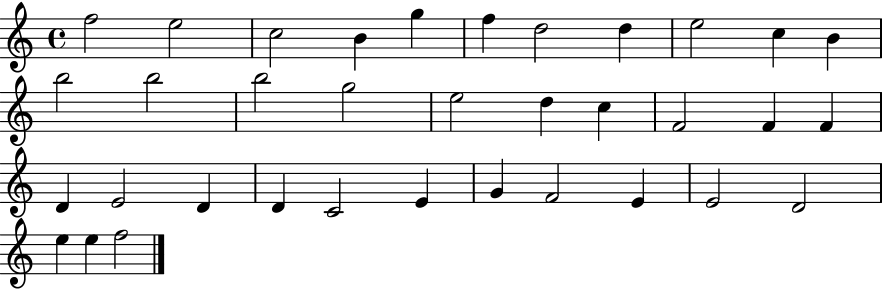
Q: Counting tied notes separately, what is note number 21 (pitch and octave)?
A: F4